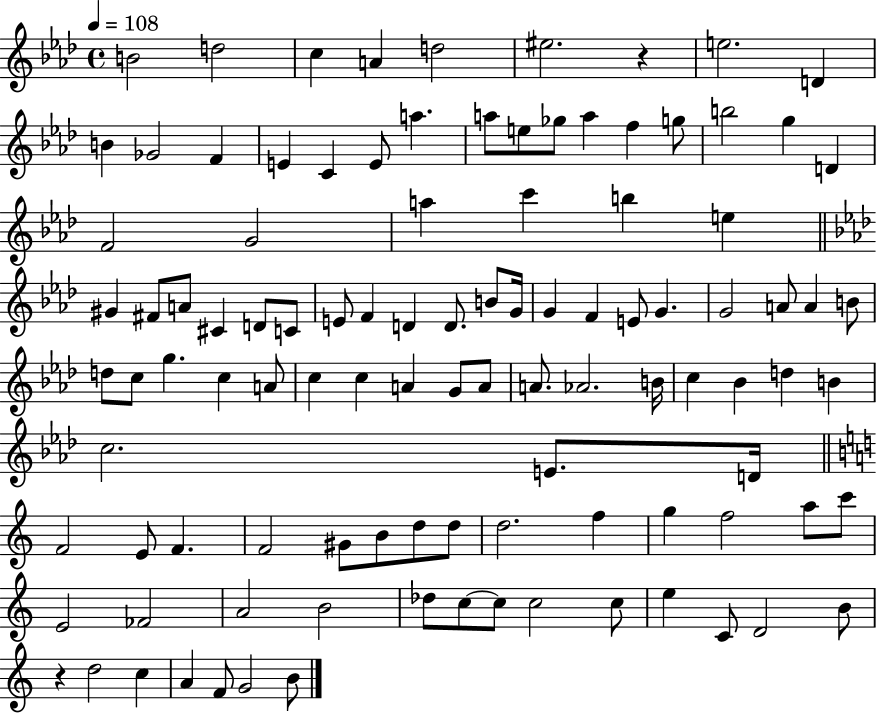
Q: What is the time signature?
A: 4/4